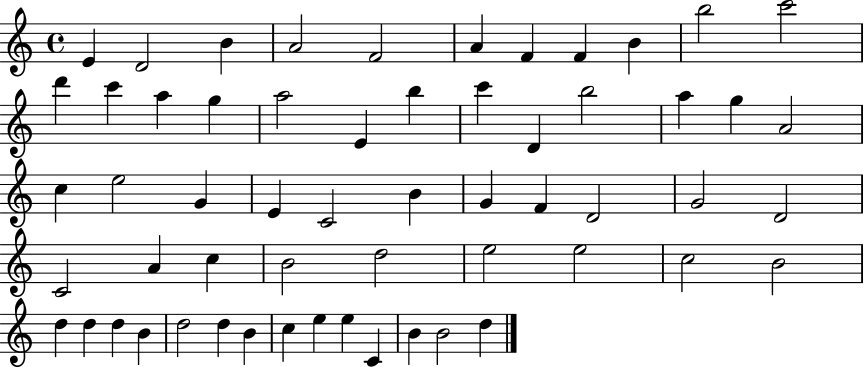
E4/q D4/h B4/q A4/h F4/h A4/q F4/q F4/q B4/q B5/h C6/h D6/q C6/q A5/q G5/q A5/h E4/q B5/q C6/q D4/q B5/h A5/q G5/q A4/h C5/q E5/h G4/q E4/q C4/h B4/q G4/q F4/q D4/h G4/h D4/h C4/h A4/q C5/q B4/h D5/h E5/h E5/h C5/h B4/h D5/q D5/q D5/q B4/q D5/h D5/q B4/q C5/q E5/q E5/q C4/q B4/q B4/h D5/q